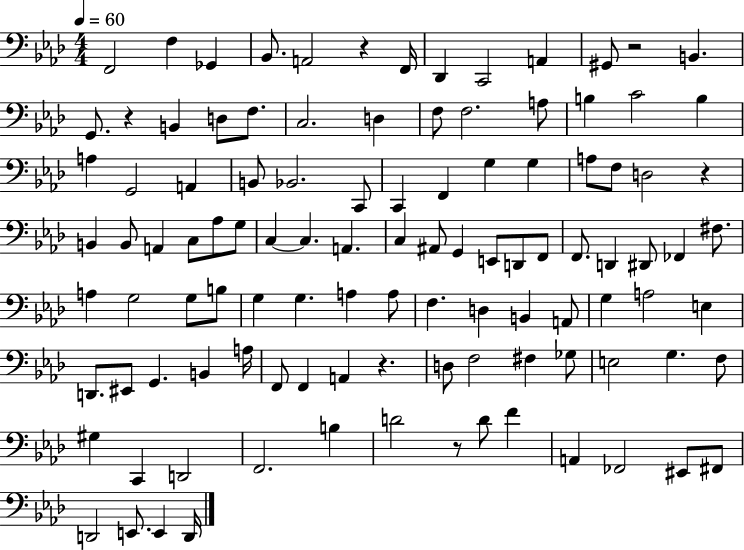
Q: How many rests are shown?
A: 6